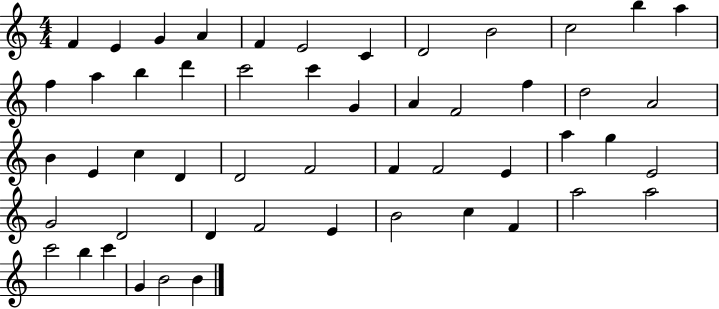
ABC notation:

X:1
T:
M:4/4
L:1/8
K:C
F2 E2 G2 A2 | F2 E4 C2 | D4 B4 | c4 b2 a2 |
f2 a2 b2 d'2 | c'4 c'2 G2 | A2 F4 f2 | d4 A4 |
B2 E2 c2 D2 | D4 F4 | F2 F4 E2 | a2 g2 E4 |
G4 D4 | D2 F4 E2 | B4 c2 F2 | a4 a4 |
c'4 b2 c'2 | G2 B4 B2 |]